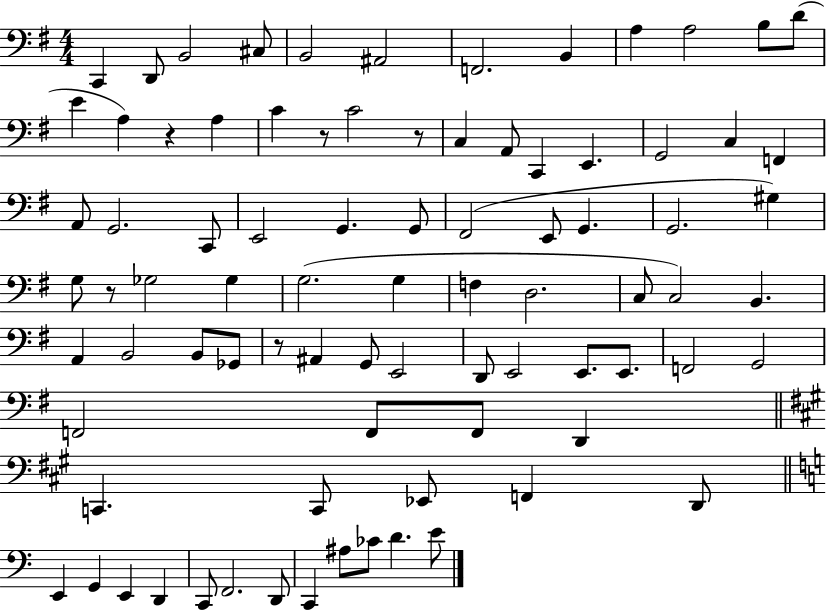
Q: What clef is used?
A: bass